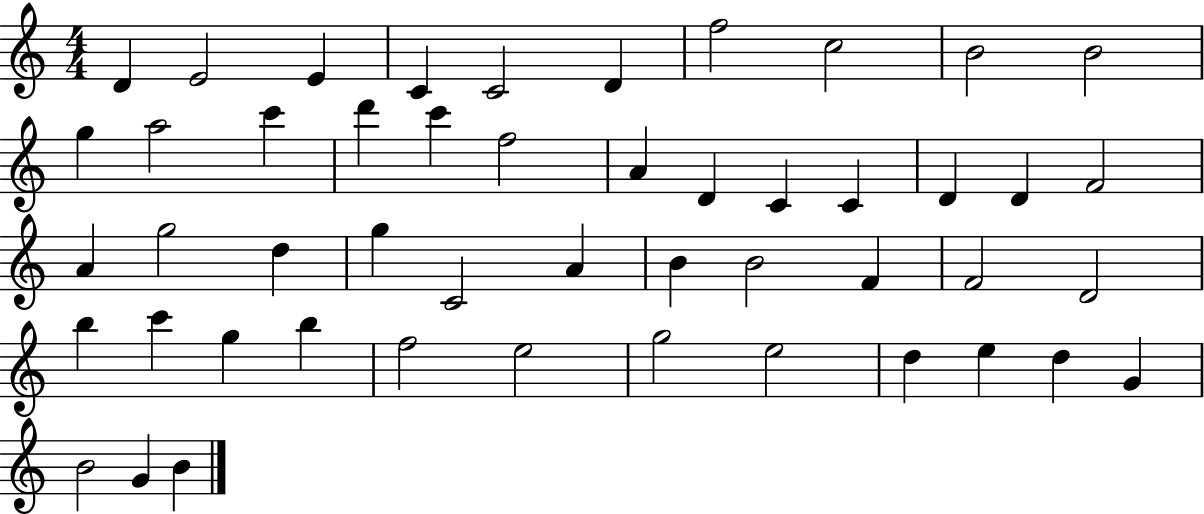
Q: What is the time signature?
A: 4/4